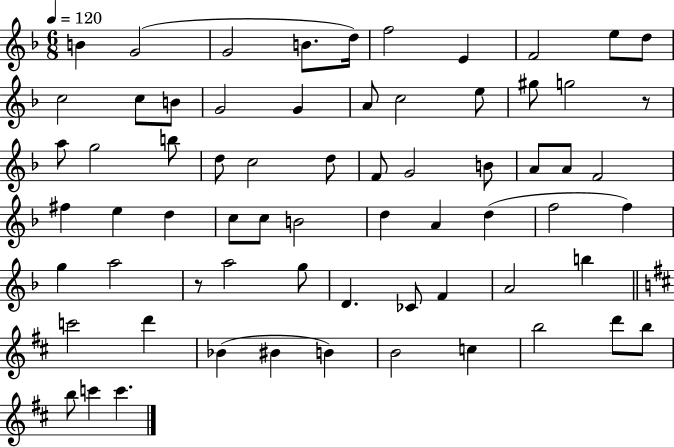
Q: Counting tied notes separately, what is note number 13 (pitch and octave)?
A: B4